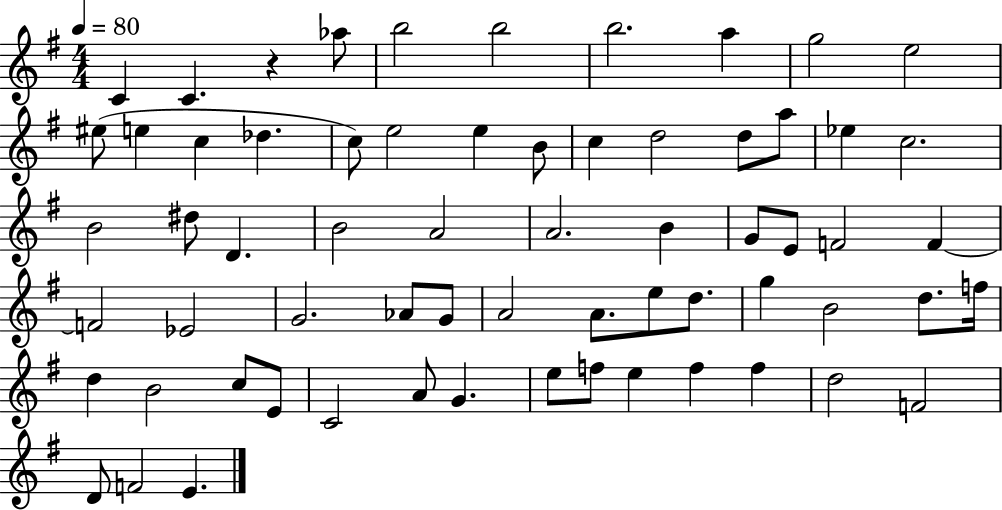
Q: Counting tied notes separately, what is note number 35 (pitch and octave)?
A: F4